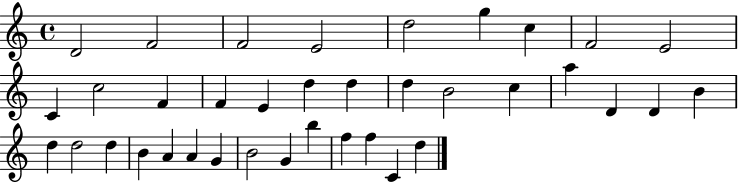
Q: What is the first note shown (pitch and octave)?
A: D4